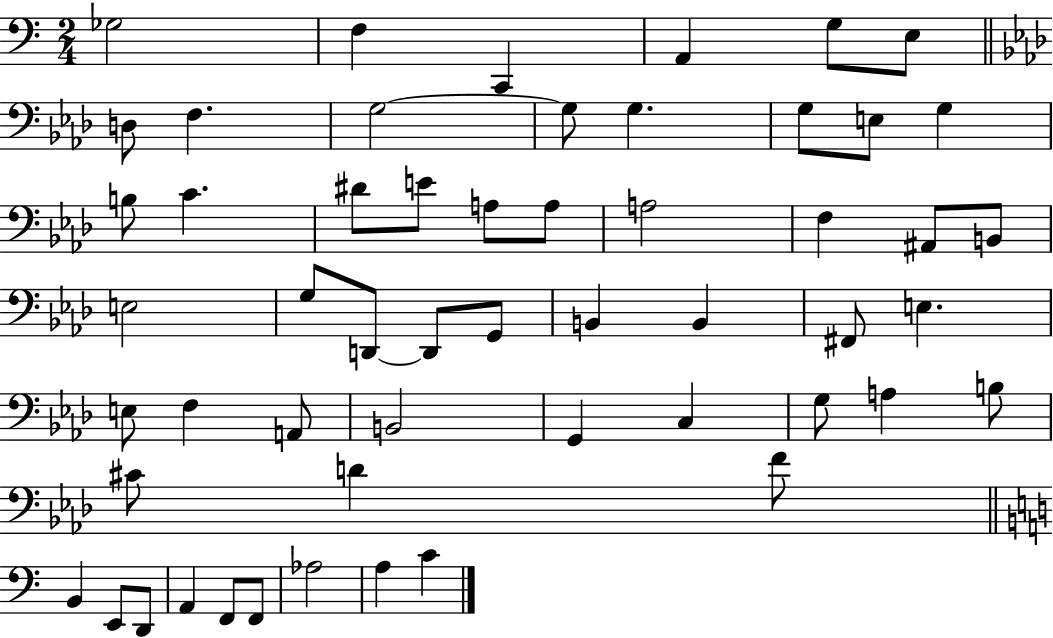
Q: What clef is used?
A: bass